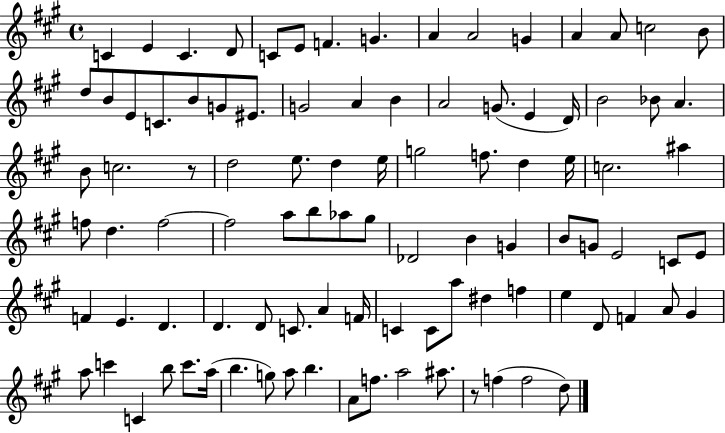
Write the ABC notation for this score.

X:1
T:
M:C
L:1/8
K:A
=C2 E2 =C3 D | =C E =F3 =G3 | A2 A4 =G2 | A2 A =c4 B |
d B E =C3/2 B =G ^E3/2 | =G4 A2 B2 | A4 (=G3/2 E2 D/2) | B4 _B A3 |
B =c6 z | d4 e3/2 d2 e/2 | =g4 =f3/2 d2 e/2 | =c6 ^a2 |
=f d3 =f4- | =f4 a b _a g | _D4 B2 =G2 | B =G E4 =C E |
=F2 E3 D3 | D3 D =C3/2 A2 =F/2 | =C2 =C a ^d2 =f2 | e2 D =F2 A G2 |
a =c'2 =C2 b =c'3/2 (a/2 | b3 =g) a b3 | A =f3/2 a4 ^a3/2 | z (=f2 =f4 d) |]